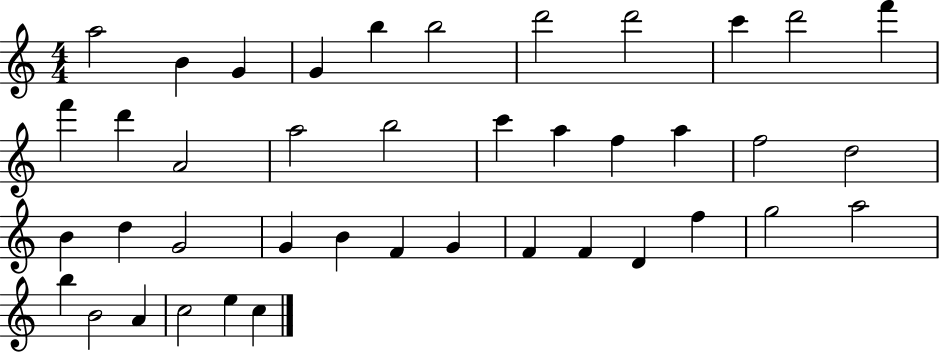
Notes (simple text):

A5/h B4/q G4/q G4/q B5/q B5/h D6/h D6/h C6/q D6/h F6/q F6/q D6/q A4/h A5/h B5/h C6/q A5/q F5/q A5/q F5/h D5/h B4/q D5/q G4/h G4/q B4/q F4/q G4/q F4/q F4/q D4/q F5/q G5/h A5/h B5/q B4/h A4/q C5/h E5/q C5/q